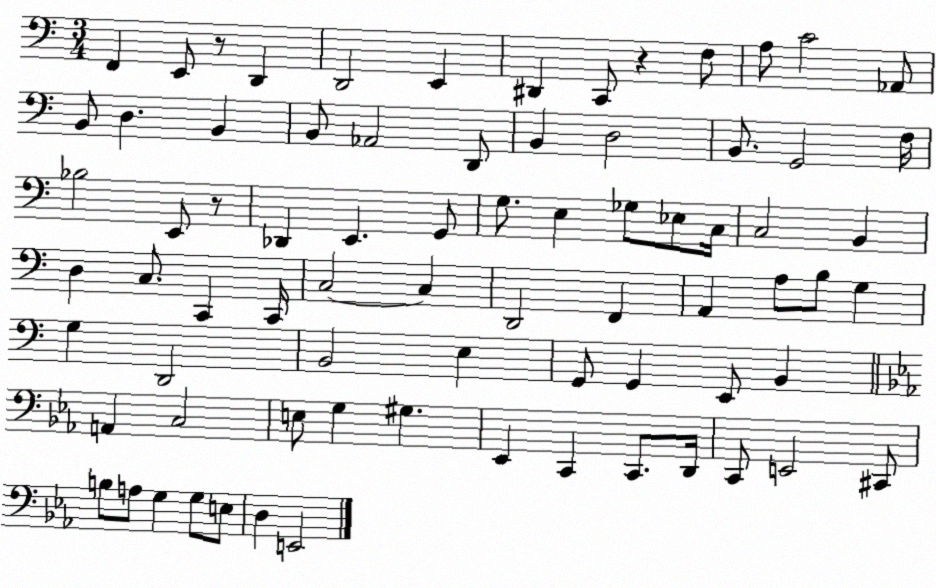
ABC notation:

X:1
T:
M:3/4
L:1/8
K:C clef=bass
F,,2 E,, z D,,2 | D,,4 E,,2 | ^D,,2 C,, z2 F, | A, C4 _A,, |
B,, D,3 B,,2 | B,, _A,,4 D,, | B,,2 D,4 | B,,3/2 G,,4 F,/2 |
_B,4 E,, z | _D,,2 E,,3 G,, | G,3/2 E,2 _G, _E, C,/2 | C,4 B,,2 |
D,2 C,3/2 C,,2 C,,/2 | C,4- C,2 | D,,4 F,,2 | A,,2 A, B, G,2 |
G,2 D,,4 | B,,4 E,2 | G,, G,,2 E,, B,,2 ||
K:Cm clef=bass
=A,,2 C,4 | =E, G,2 ^G,3 | E,,2 C,,2 C,,3/2 D,,/2 | C,, =E,,4 ^C,, |
=B, =A, G,2 G, =E, | D,2 =E,,4 |]